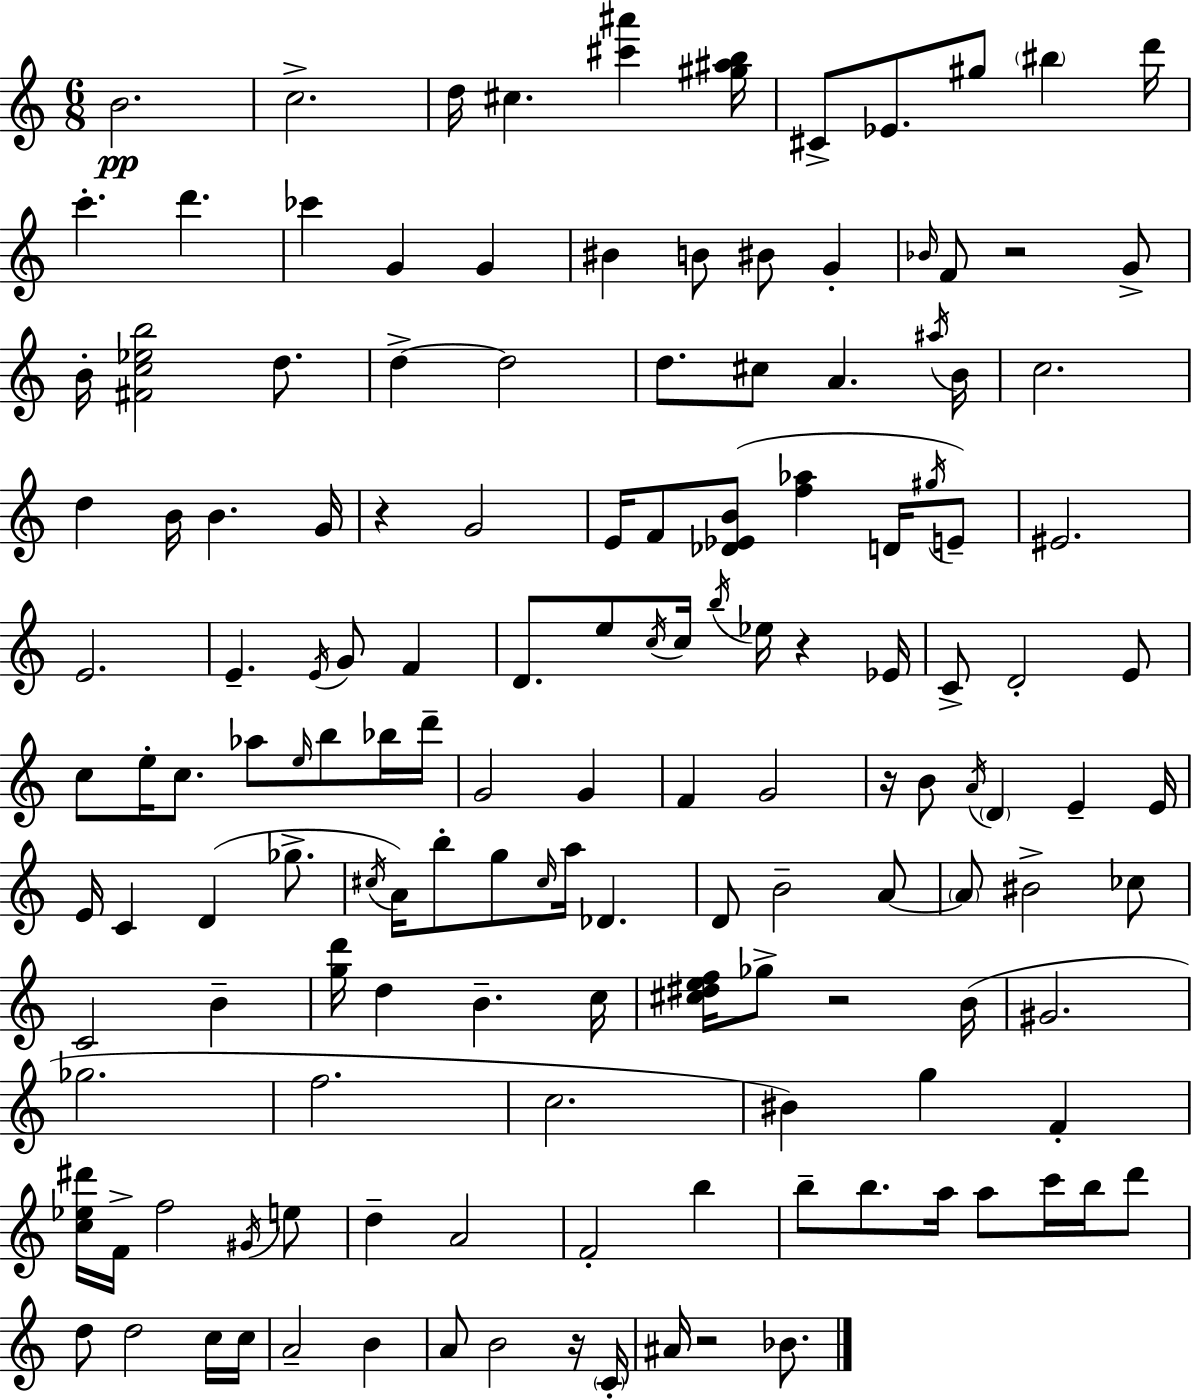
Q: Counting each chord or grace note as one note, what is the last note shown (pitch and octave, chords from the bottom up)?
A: Bb4